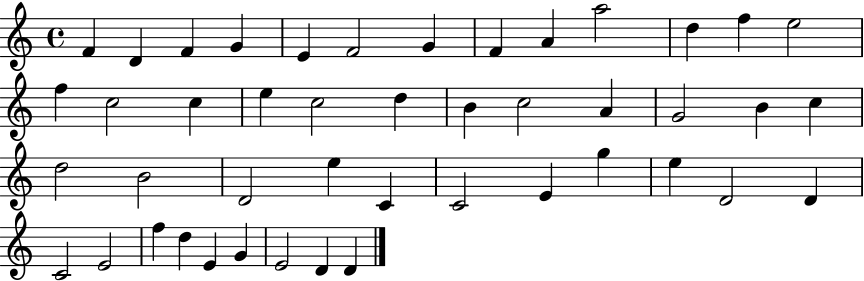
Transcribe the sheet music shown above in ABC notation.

X:1
T:
M:C
L:1/8
K:C
F2 D2 F2 G2 | E2 F4 G2 | F2 A2 a4 | d2 f2 e4 |
f2 c4 c2 | e2 c4 d2 | B2 c4 A2 | G4 B2 c2 |
d4 B4 | D4 e2 C2 | C4 E2 g2 | e2 D4 D2 |
C4 E4 | f2 d2 E2 G2 | E4 D2 D2 |]